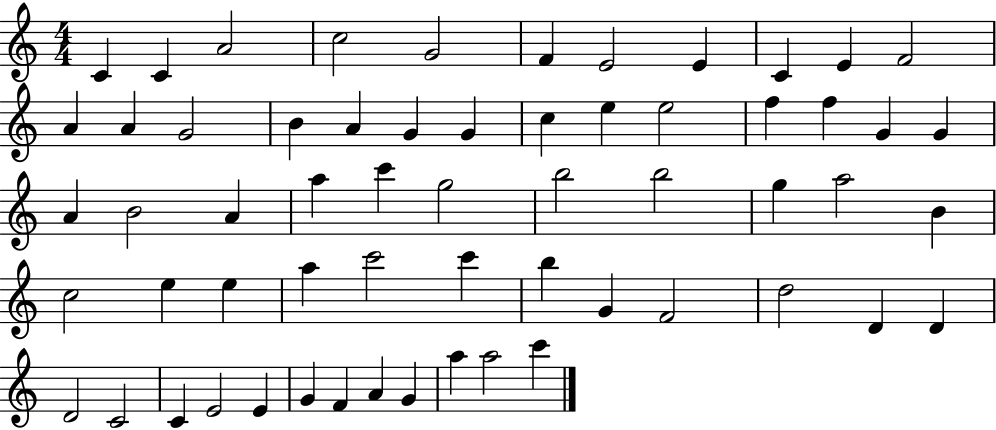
X:1
T:
M:4/4
L:1/8
K:C
C2 C2 A4 | c4 G4 | F2 E4 E2 | C2 E2 F4 |
A2 A2 G4 | B2 A2 G2 G2 | c2 e2 e4 | f2 f2 G2 G2 |
A2 B4 A2 | a2 c'2 g4 | b4 b4 | g2 a4 B2 |
c4 e2 e2 | a2 c'4 c'2 | b2 G2 F4 | d4 D2 D2 |
D4 C4 | C2 E4 E2 | G2 F2 A2 G2 | a2 a4 c'2 |]